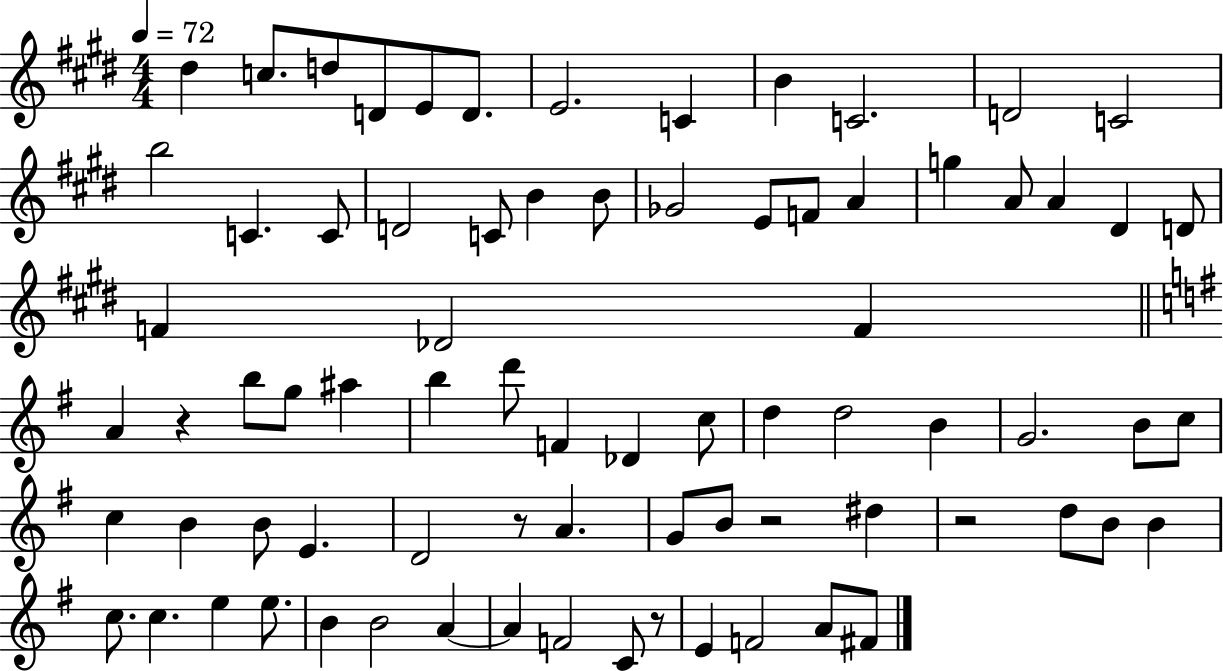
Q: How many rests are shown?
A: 5